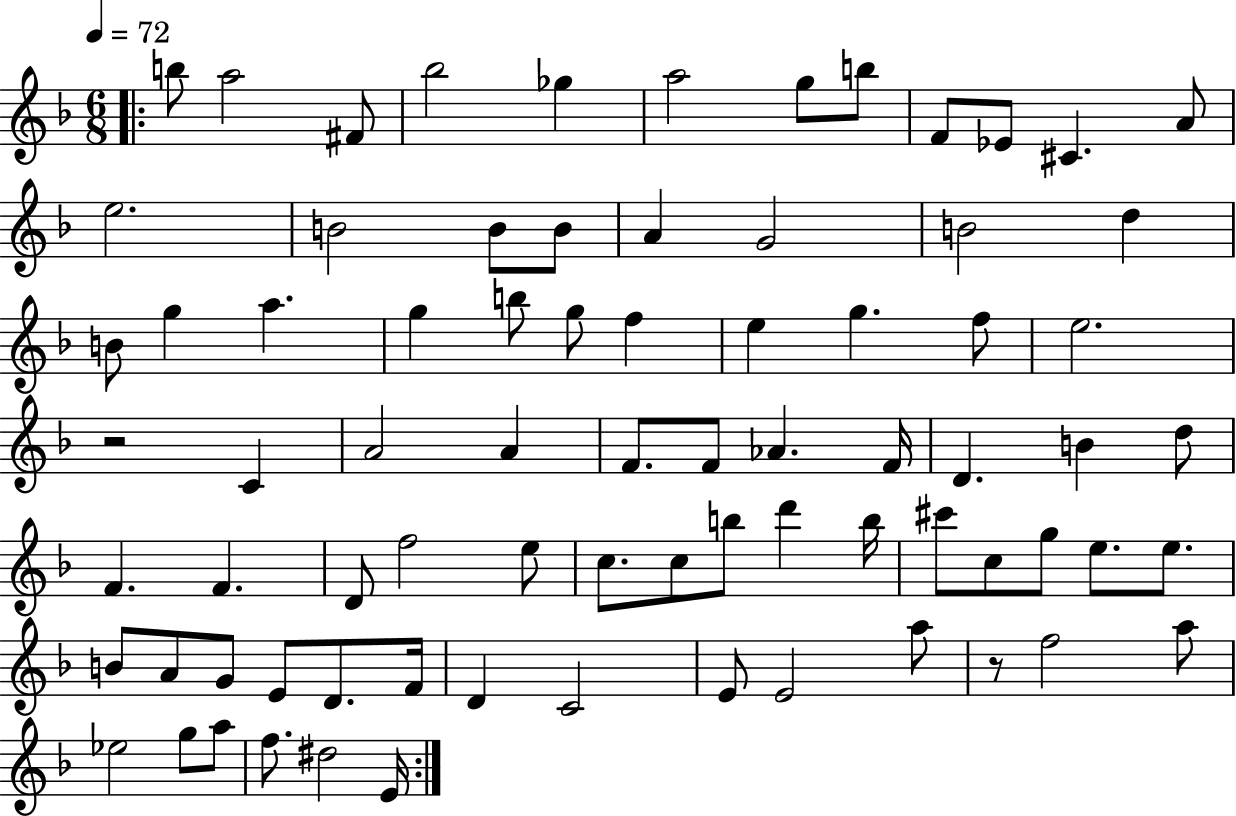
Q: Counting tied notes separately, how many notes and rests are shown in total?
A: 77